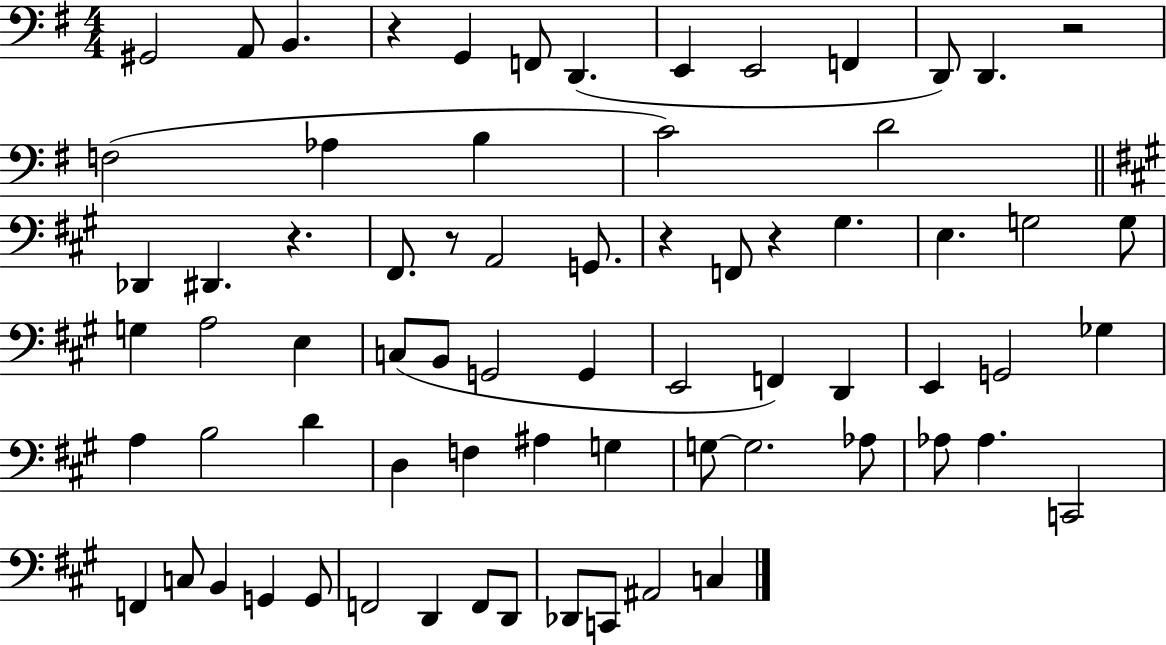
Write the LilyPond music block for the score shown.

{
  \clef bass
  \numericTimeSignature
  \time 4/4
  \key g \major
  gis,2 a,8 b,4. | r4 g,4 f,8 d,4.( | e,4 e,2 f,4 | d,8) d,4. r2 | \break f2( aes4 b4 | c'2) d'2 | \bar "||" \break \key a \major des,4 dis,4. r4. | fis,8. r8 a,2 g,8. | r4 f,8 r4 gis4. | e4. g2 g8 | \break g4 a2 e4 | c8( b,8 g,2 g,4 | e,2 f,4) d,4 | e,4 g,2 ges4 | \break a4 b2 d'4 | d4 f4 ais4 g4 | g8~ g2. aes8 | aes8 aes4. c,2 | \break f,4 c8 b,4 g,4 g,8 | f,2 d,4 f,8 d,8 | des,8 c,8 ais,2 c4 | \bar "|."
}